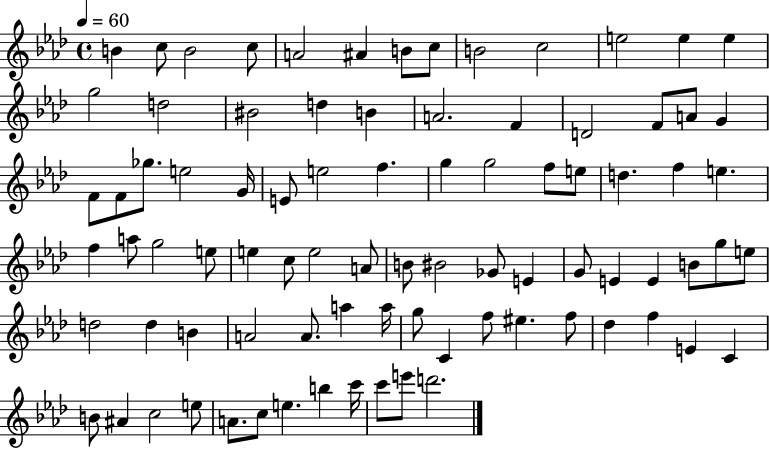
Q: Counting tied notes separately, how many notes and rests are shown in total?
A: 85